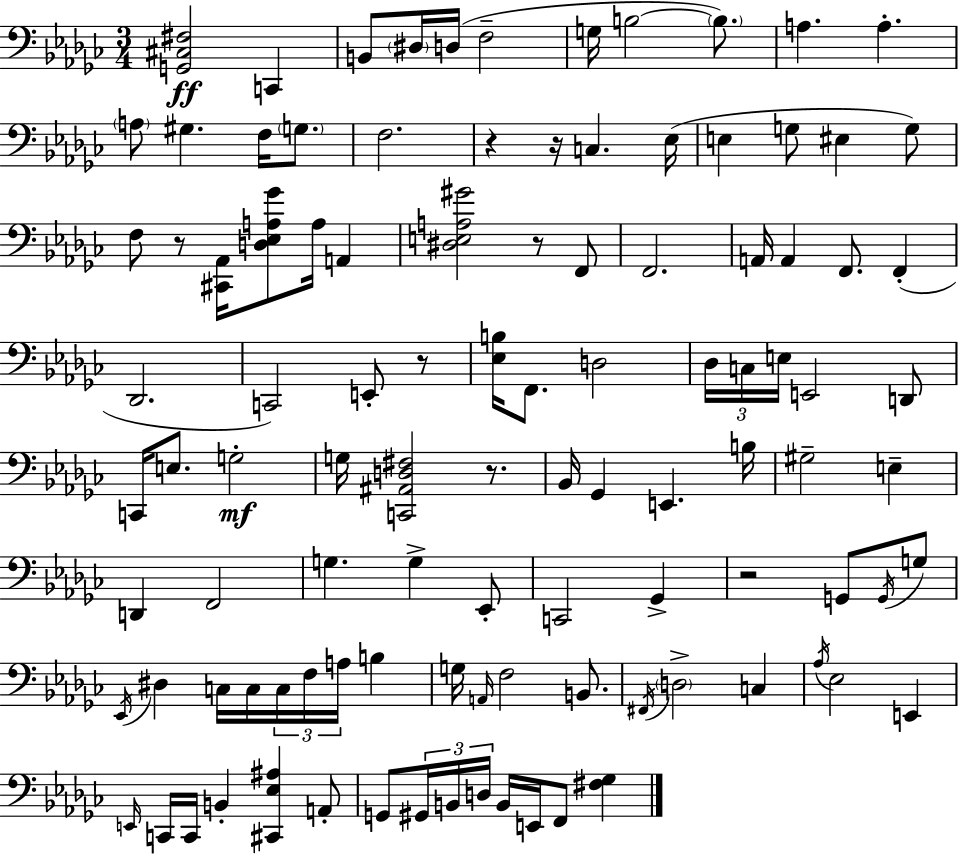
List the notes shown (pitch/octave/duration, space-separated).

[G2,C#3,F#3]/h C2/q B2/e D#3/s D3/s F3/h G3/s B3/h B3/e. A3/q. A3/q. A3/e G#3/q. F3/s G3/e. F3/h. R/q R/s C3/q. Eb3/s E3/q G3/e E#3/q G3/e F3/e R/e [C#2,Ab2]/s [D3,Eb3,A3,Gb4]/e A3/s A2/q [D#3,E3,A3,G#4]/h R/e F2/e F2/h. A2/s A2/q F2/e. F2/q Db2/h. C2/h E2/e R/e [Eb3,B3]/s F2/e. D3/h 3(Db3/s C3/s E3/s) E2/h D2/e C2/s E3/e. G3/h G3/s [C2,A#2,D3,F#3]/h R/e. Bb2/s Gb2/q E2/q. B3/s G#3/h E3/q D2/q F2/h G3/q. G3/q Eb2/e C2/h Gb2/q R/h G2/e {G2/s} G3/e {Eb2/s} D#3/q C3/s C3/s 3(C3/s F3/s A3/s) B3/q G3/s {A2/s} F3/h B2/e. {F#2/s} D3/h C3/q {Ab3/s} Eb3/h E2/q {E2/s} C2/s C2/s B2/q [C#2,Eb3,A#3]/q A2/e G2/e 3(G#2/s B2/s D3/s) B2/s E2/s F2/e [F#3,Gb3]/q